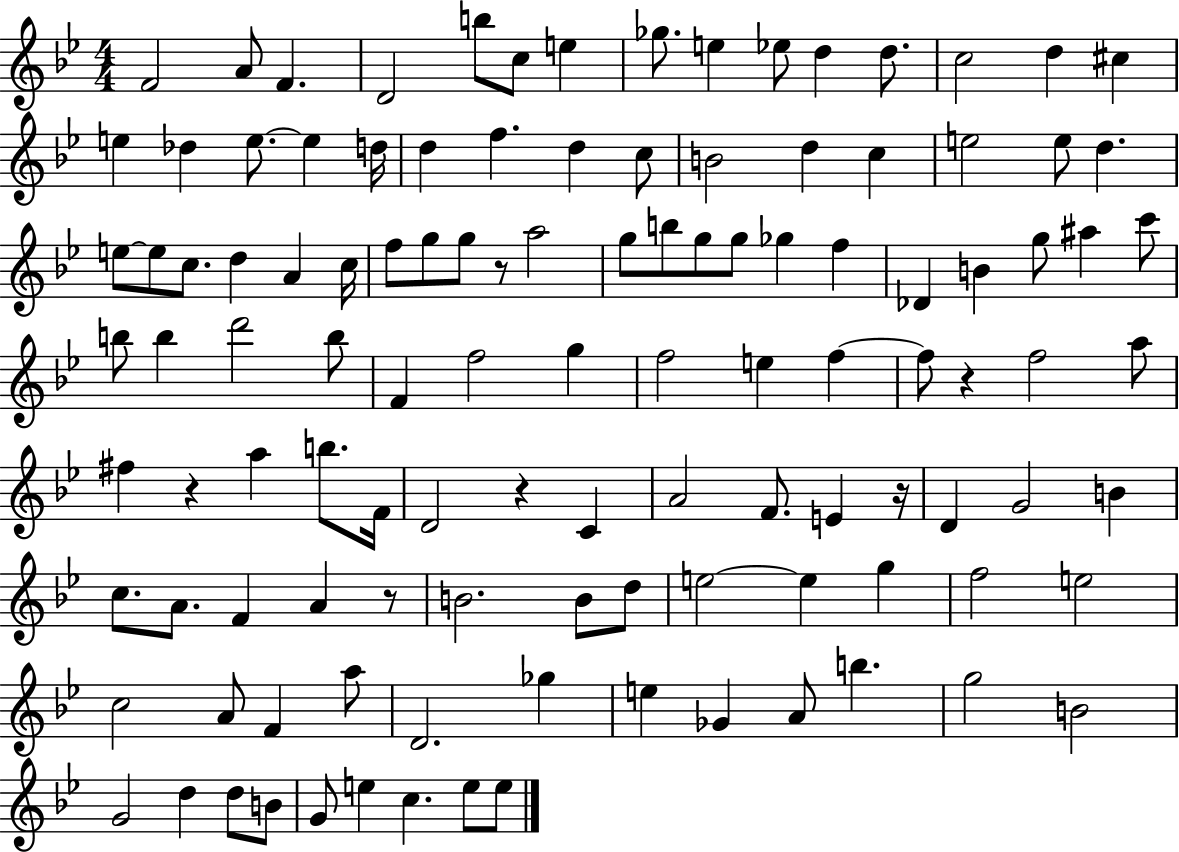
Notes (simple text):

F4/h A4/e F4/q. D4/h B5/e C5/e E5/q Gb5/e. E5/q Eb5/e D5/q D5/e. C5/h D5/q C#5/q E5/q Db5/q E5/e. E5/q D5/s D5/q F5/q. D5/q C5/e B4/h D5/q C5/q E5/h E5/e D5/q. E5/e E5/e C5/e. D5/q A4/q C5/s F5/e G5/e G5/e R/e A5/h G5/e B5/e G5/e G5/e Gb5/q F5/q Db4/q B4/q G5/e A#5/q C6/e B5/e B5/q D6/h B5/e F4/q F5/h G5/q F5/h E5/q F5/q F5/e R/q F5/h A5/e F#5/q R/q A5/q B5/e. F4/s D4/h R/q C4/q A4/h F4/e. E4/q R/s D4/q G4/h B4/q C5/e. A4/e. F4/q A4/q R/e B4/h. B4/e D5/e E5/h E5/q G5/q F5/h E5/h C5/h A4/e F4/q A5/e D4/h. Gb5/q E5/q Gb4/q A4/e B5/q. G5/h B4/h G4/h D5/q D5/e B4/e G4/e E5/q C5/q. E5/e E5/e